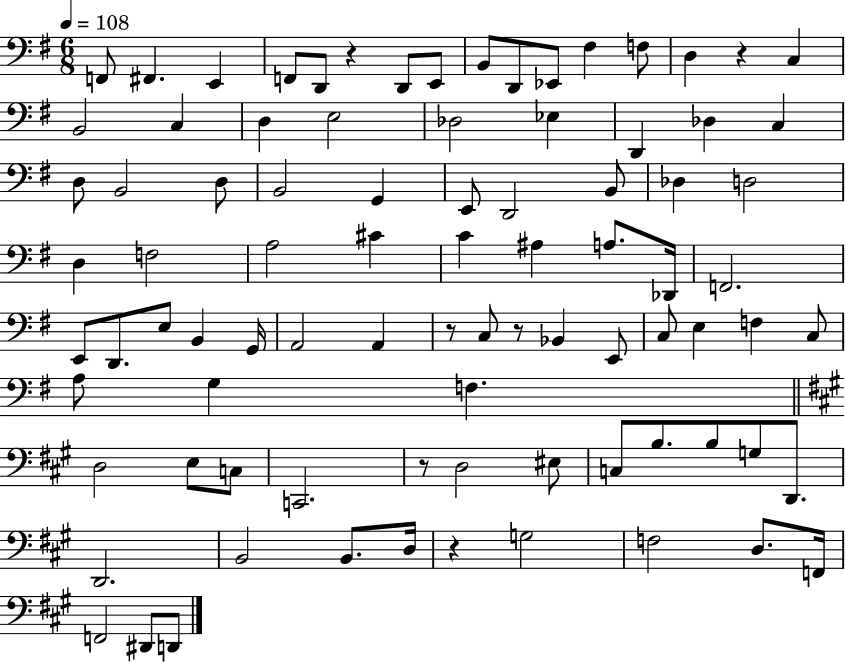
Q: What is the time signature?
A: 6/8